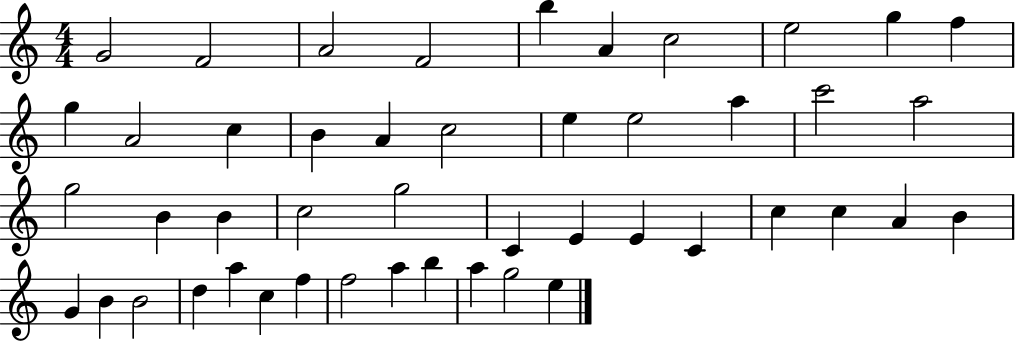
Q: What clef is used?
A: treble